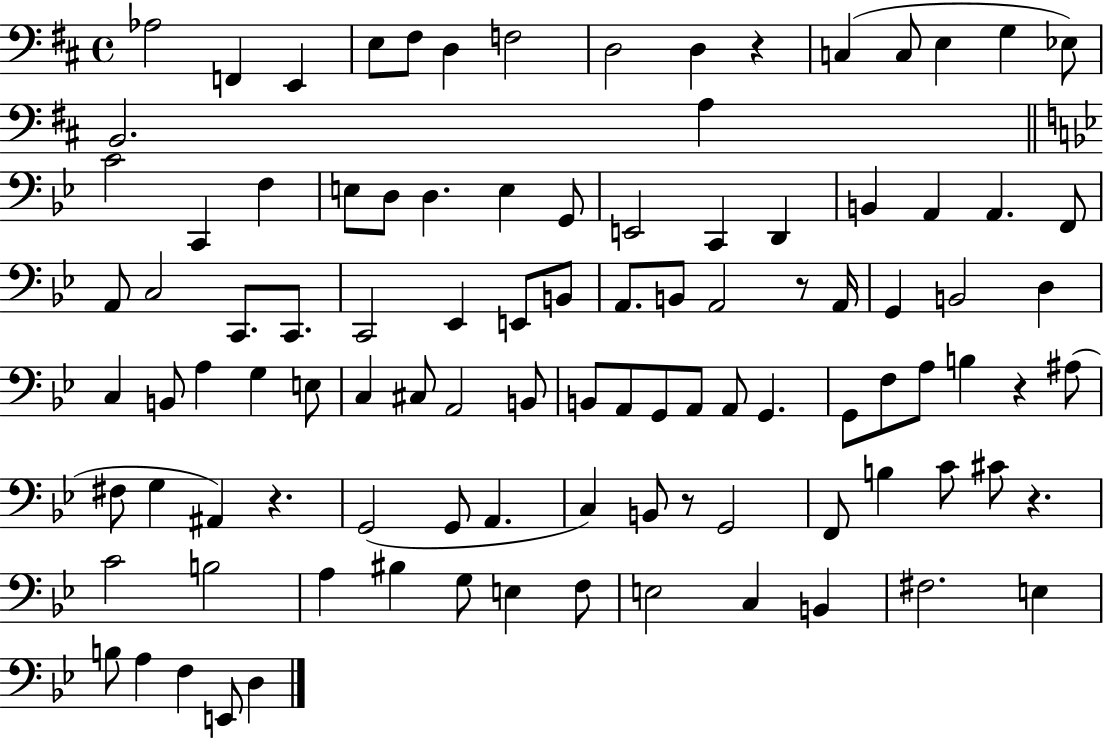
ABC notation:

X:1
T:
M:C
L:1/8
K:D clef=bass
_A,4 =F,,2 E,,2 | E, F, D,2 =F,4 | D,4 D,2 z2 | (=C,2 =C, E,2 G,2 _E,) |
B,,6 A,2 ||
K:Bb clef=bass
C4 C,,2 F,2 | =E, D, D,3 =E,2 G,, | =E,,4 C,,2 D,,2 | =B,,2 A,,2 A,,3 F,, |
A,, C,4 C,,3/2 C,,3/2 | C,,4 E,,2 =E,, =B,, | A,,3/2 =B,, A,,4 z A,,/2 | G,,2 =B,,4 D,2 |
C,2 =B,, A,2 G,2 =E, | C,2 ^C, A,,4 =B,, | =B,, A,, G,, A,, A,, G,,3 | G,, F, A, =B,2 z2 (^A, |
^F, G,2 ^A,,2) z3 | (G,,4 G,, A,,3 | C,2) =B,, z G,,4 | F,, =B,2 C ^C z3 |
C4 =B,4 | A,2 ^B,2 G, =E,2 F, | =E,4 C,2 =B,,2 | ^F,6 =E,2 |
=B, A,2 F,2 =E,, D,2 |]